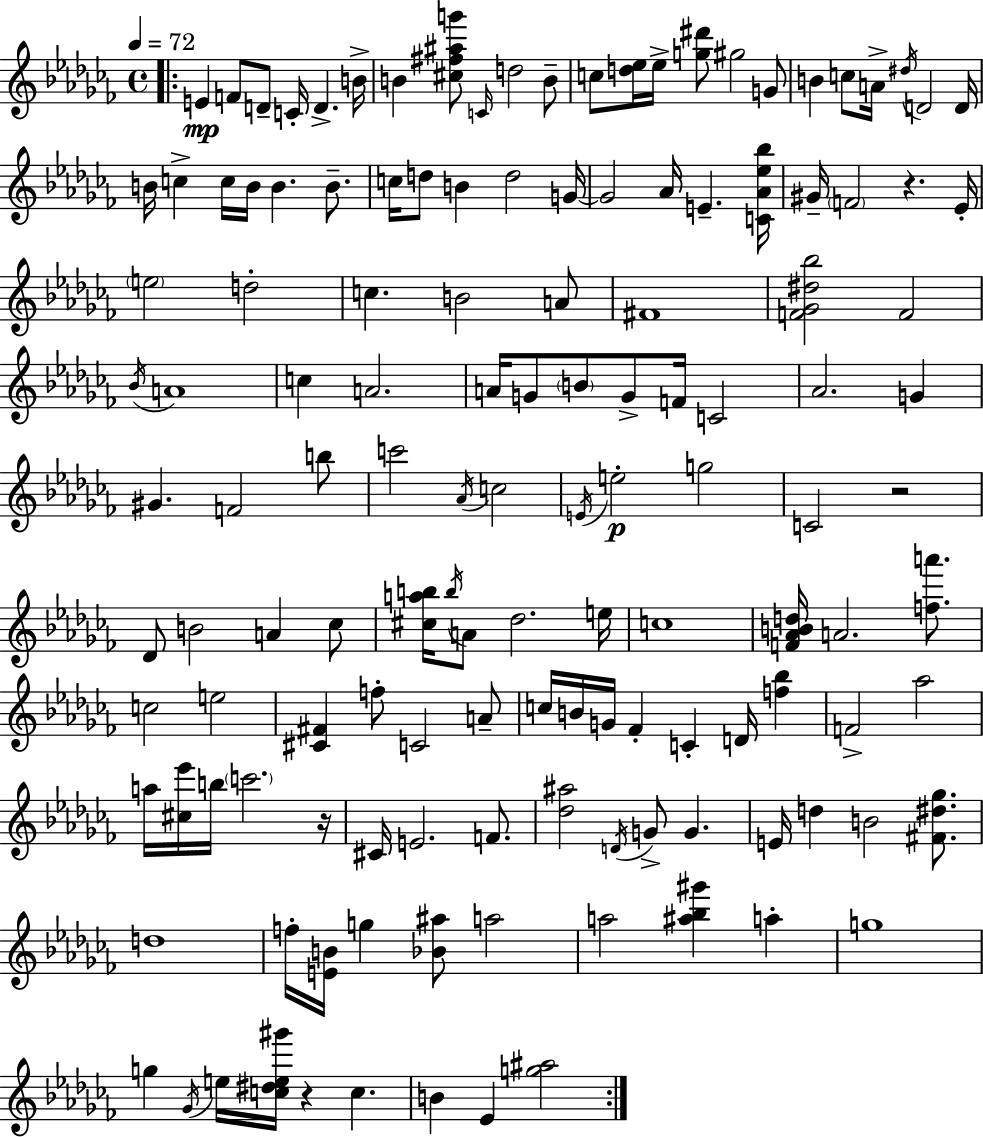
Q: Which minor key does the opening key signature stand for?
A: Ab minor